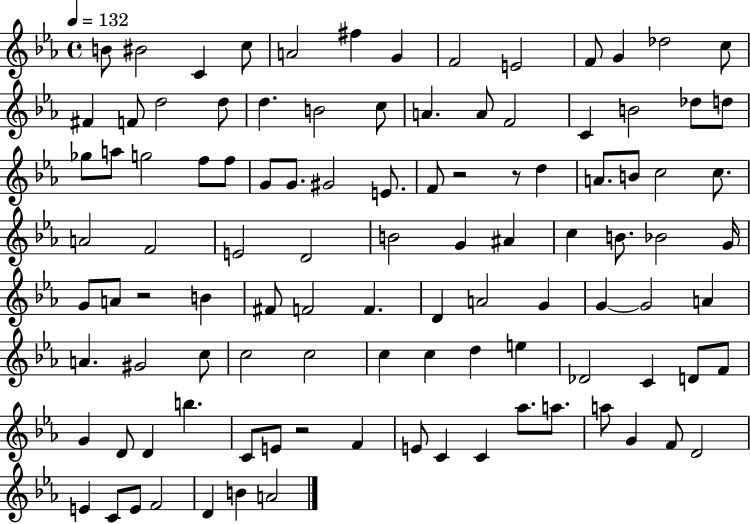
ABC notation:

X:1
T:
M:C
L:1/8
Q:1/4=132
K:Eb
=B ^B4 C2 c | =A4 ^f2 G2 | F4 =E4 | F G2 _d4 c |
^F2 =F d4 d | d3 =B4 c | =A3 =A F4 | C2 =B4 _d =d |
_g =a =g4 f f | G G3/2 ^G4 =E3/2 | F z4 z d2 | =A3/2 =B c4 c3/2 |
=A4 F4 | =E4 D4 | =B4 G2 ^A2 | c2 =B3/2 _B4 G/2 |
G =A z4 =B2 | ^F =F4 =F3 | D2 =A4 G2 | G2- G4 =A2 |
=A3 ^G4 c | c4 c4 | c2 c2 d2 =e2 | _D4 C2 =D F |
G2 D D2 =b3 | C =E z4 F2 | =E C2 C2 a3/2 =a3/2 | =a G2 F D4 |
=E2 C =E F4 | D2 =B2 =A4 |]